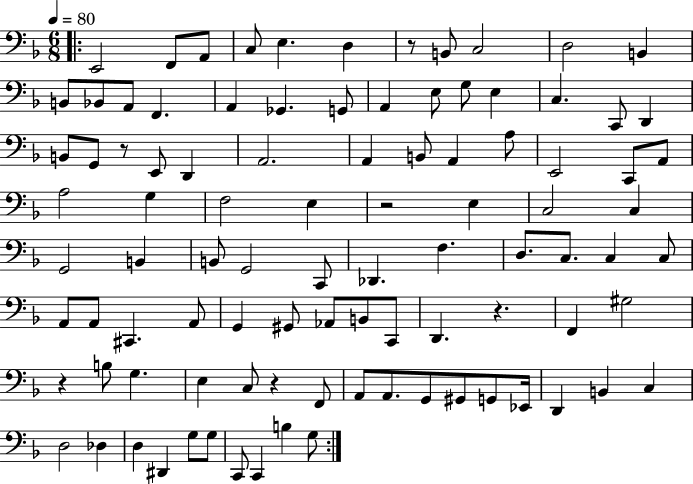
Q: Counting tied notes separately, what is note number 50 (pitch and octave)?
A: F3